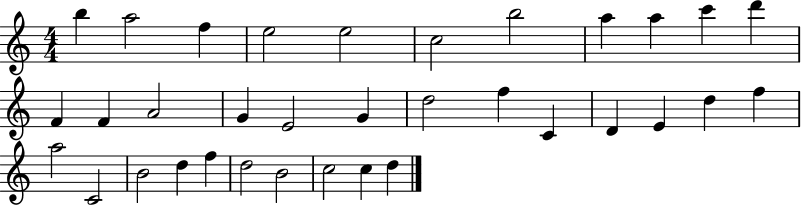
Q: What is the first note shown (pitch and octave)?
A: B5